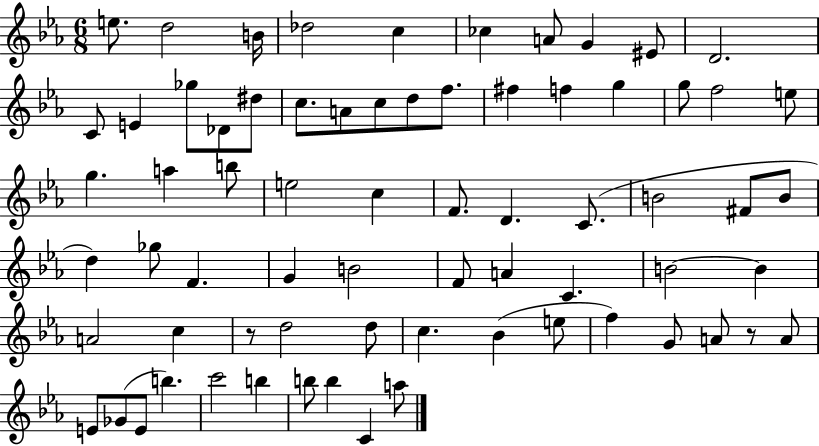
{
  \clef treble
  \numericTimeSignature
  \time 6/8
  \key ees \major
  e''8. d''2 b'16 | des''2 c''4 | ces''4 a'8 g'4 eis'8 | d'2. | \break c'8 e'4 ges''8 des'8 dis''8 | c''8. a'8 c''8 d''8 f''8. | fis''4 f''4 g''4 | g''8 f''2 e''8 | \break g''4. a''4 b''8 | e''2 c''4 | f'8. d'4. c'8.( | b'2 fis'8 b'8 | \break d''4) ges''8 f'4. | g'4 b'2 | f'8 a'4 c'4. | b'2~ b'4 | \break a'2 c''4 | r8 d''2 d''8 | c''4. bes'4( e''8 | f''4) g'8 a'8 r8 a'8 | \break e'8 ges'8( e'8 b''4.) | c'''2 b''4 | b''8 b''4 c'4 a''8 | \bar "|."
}